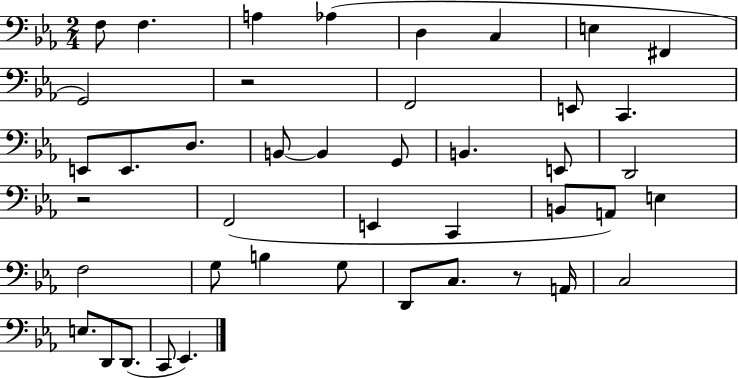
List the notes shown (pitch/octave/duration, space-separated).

F3/e F3/q. A3/q Ab3/q D3/q C3/q E3/q F#2/q G2/h R/h F2/h E2/e C2/q. E2/e E2/e. D3/e. B2/e B2/q G2/e B2/q. E2/e D2/h R/h F2/h E2/q C2/q B2/e A2/e E3/q F3/h G3/e B3/q G3/e D2/e C3/e. R/e A2/s C3/h E3/e. D2/e D2/e. C2/e Eb2/q.